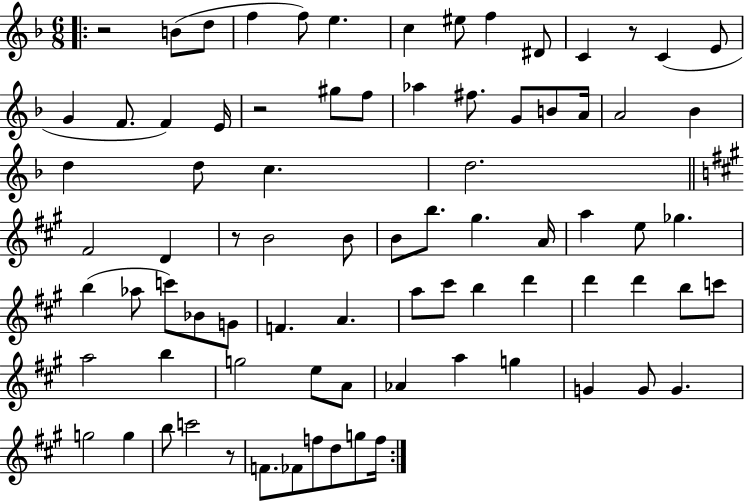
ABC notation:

X:1
T:
M:6/8
L:1/8
K:F
|: z4 (=B d | f2 f) e3 | c2 ^e f2 ^D | C2 z (C2 E |
G2 F3/2 F2) E/2 | z4 ^g f | _a2 ^f3/2 G =B =A/2 | A4 B2 |
d2 d c3 | d6 ||
K:A
F4 D2 | z B4 B | B b3/2 g3 A/2 | a2 e _g3 |
(b2 _a =c') _B =G | =F3 A3 | a c' b2 d'2 | d'2 d'2 b =c' |
a4 b2 | =g4 e A | _A2 =a2 =g2 | =G2 =G =G3 |
=g4 =g2 | b =c'4 z | =F3/2 _F =f d =g =f/2 :|